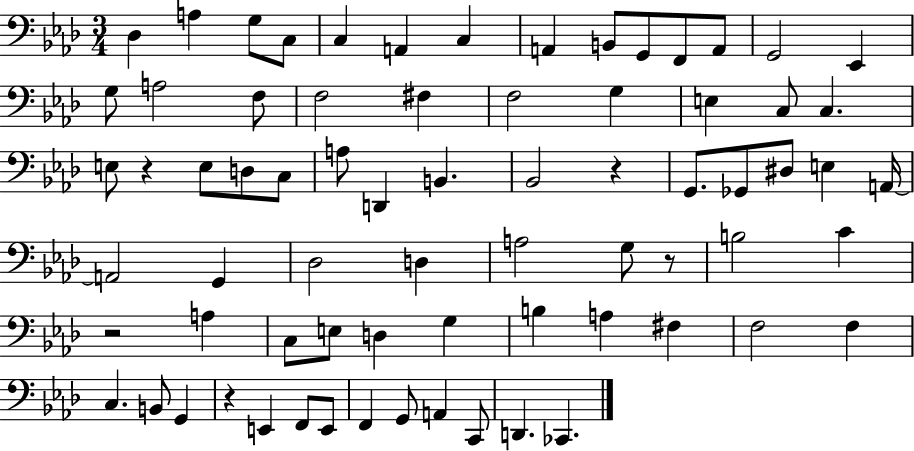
{
  \clef bass
  \numericTimeSignature
  \time 3/4
  \key aes \major
  des4 a4 g8 c8 | c4 a,4 c4 | a,4 b,8 g,8 f,8 a,8 | g,2 ees,4 | \break g8 a2 f8 | f2 fis4 | f2 g4 | e4 c8 c4. | \break e8 r4 e8 d8 c8 | a8 d,4 b,4. | bes,2 r4 | g,8. ges,8 dis8 e4 a,16~ | \break a,2 g,4 | des2 d4 | a2 g8 r8 | b2 c'4 | \break r2 a4 | c8 e8 d4 g4 | b4 a4 fis4 | f2 f4 | \break c4. b,8 g,4 | r4 e,4 f,8 e,8 | f,4 g,8 a,4 c,8 | d,4. ces,4. | \break \bar "|."
}